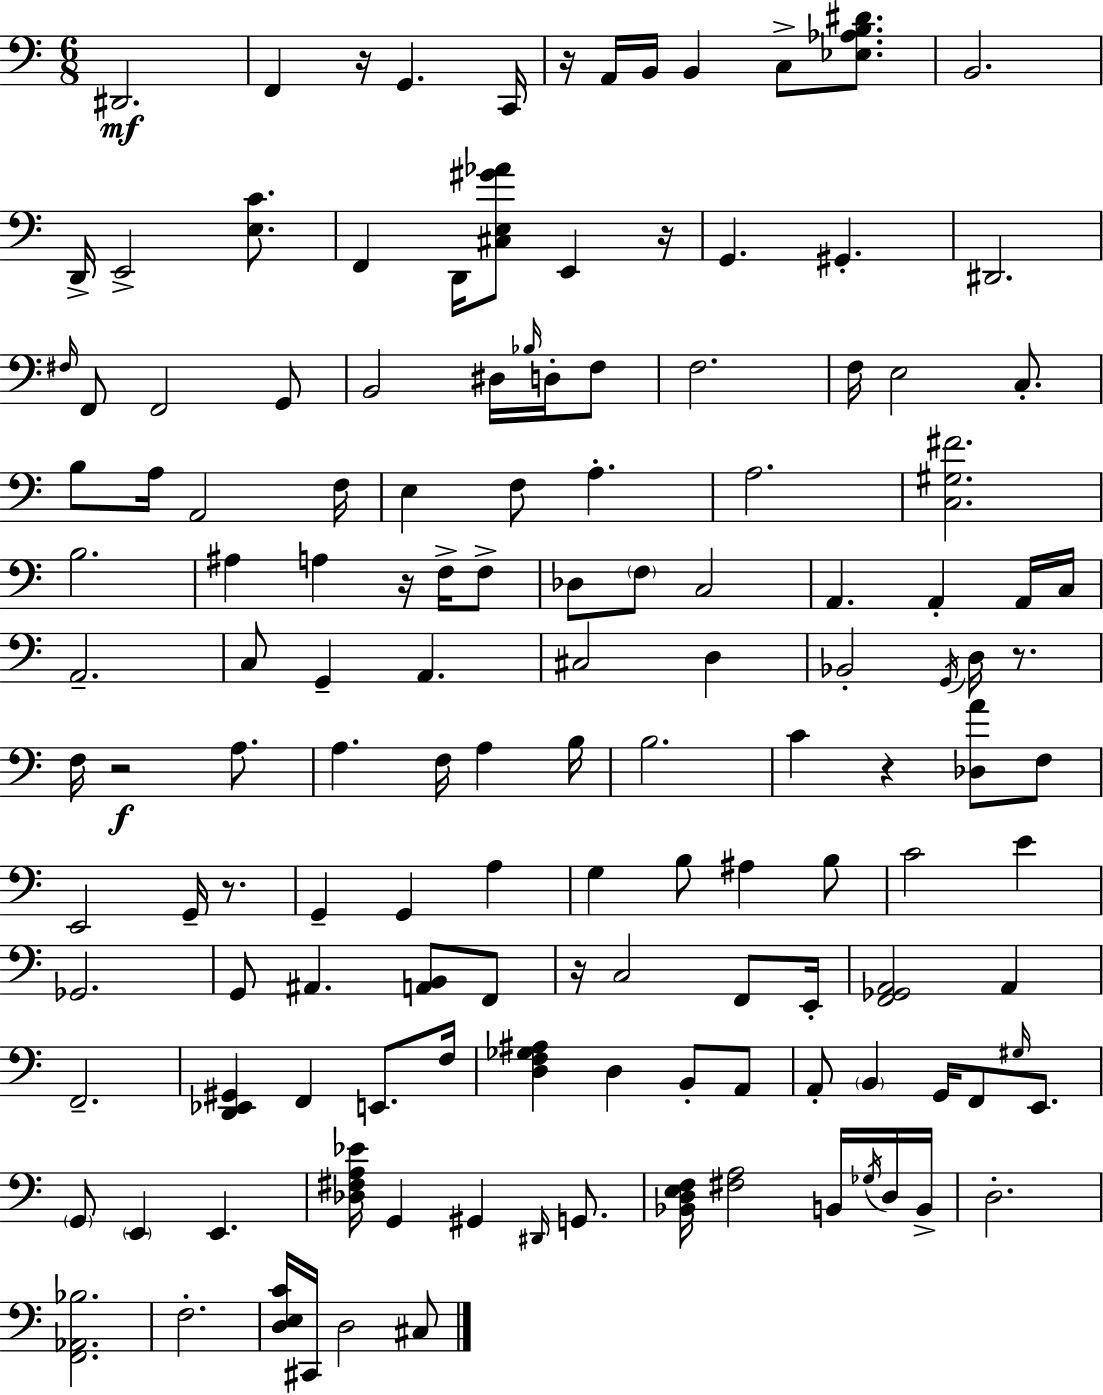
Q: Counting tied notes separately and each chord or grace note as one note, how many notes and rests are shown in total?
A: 139